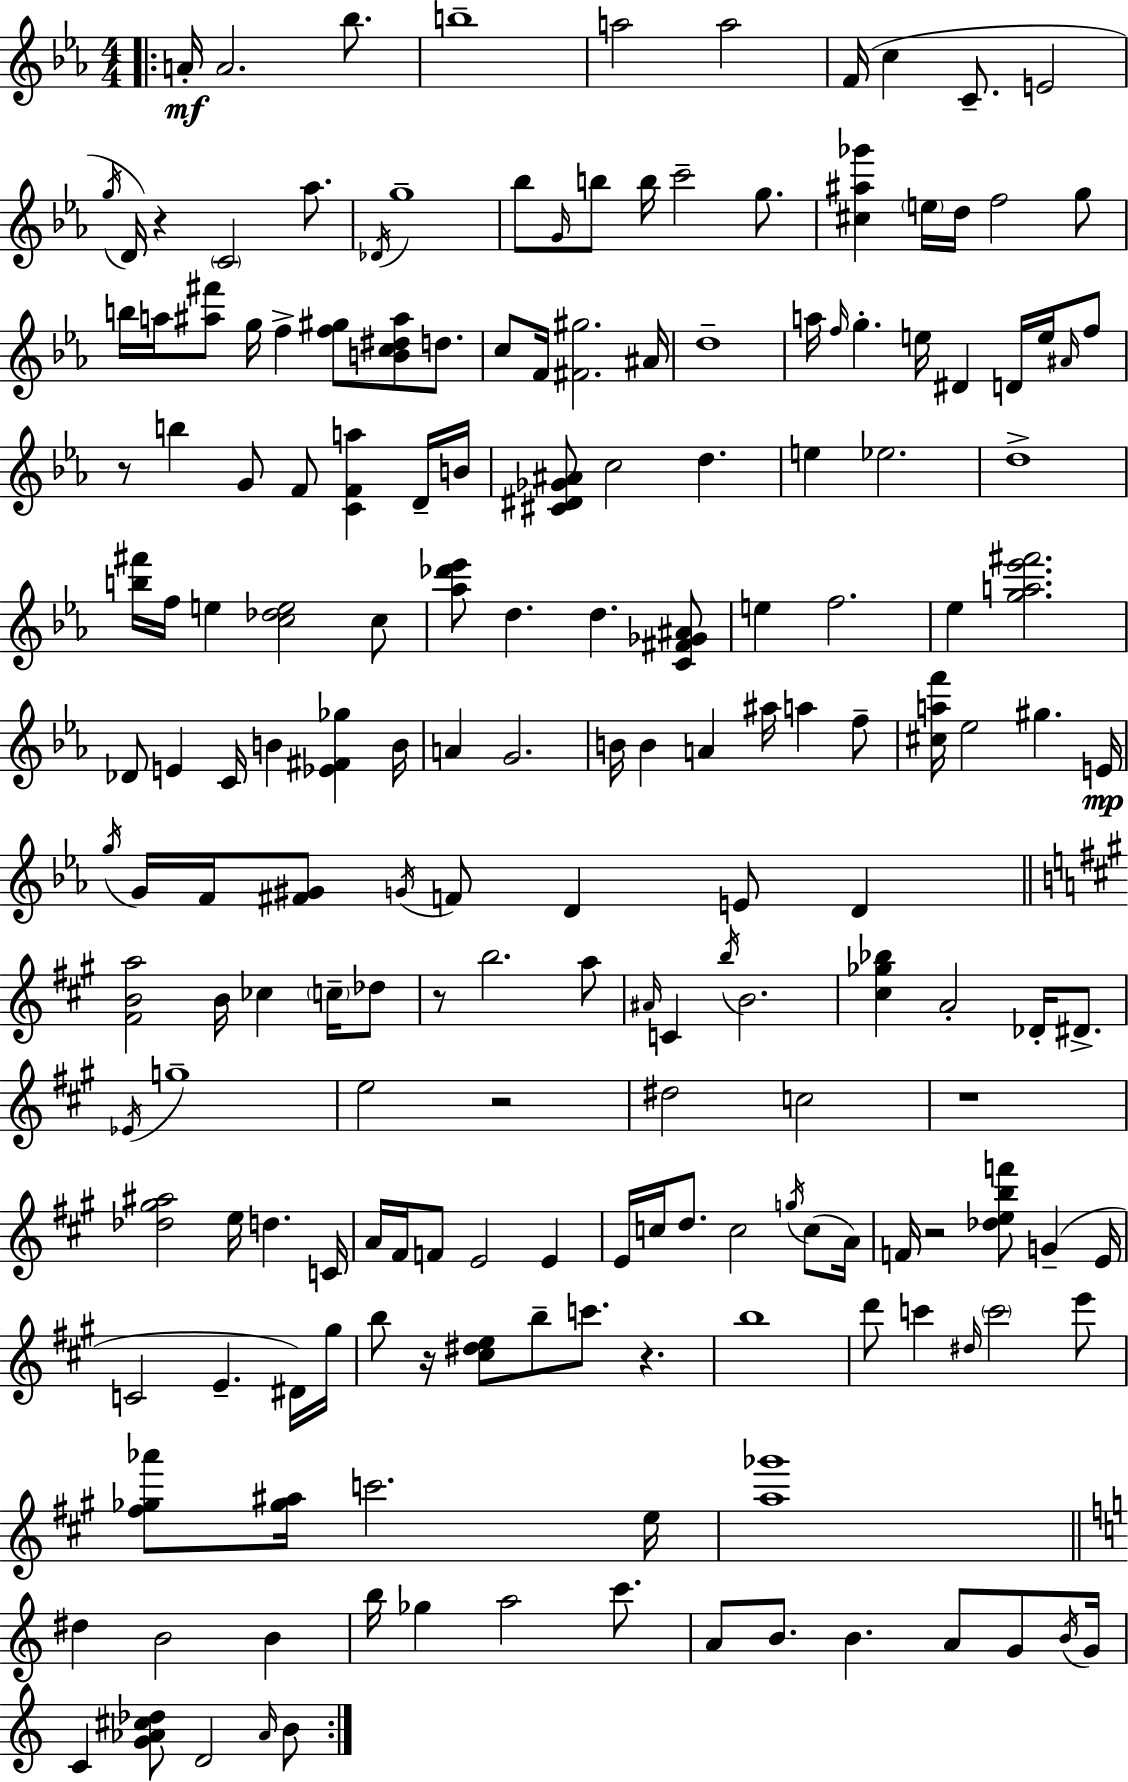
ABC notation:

X:1
T:
M:4/4
L:1/8
K:Eb
|: !mf!.=A/2 =A6 b3/2 | !tenuto!=b8 | =a4 =a4 | (F/2 c2 !tenuto!C3/2 =E4 |
{/g/2} D/2) z2 C4 a3/2 | {/_D/2} !tenuto!g8 | b {G/2} =b =b/2 !tenuto!c'4 g3/2 | [^c^a_g']2 =e/2 d/2 f4 =g |
=b/2 =a/2 [^a^f'] g/2 !accent!=f2 [=f^g] [=Bc^d^a] =d3/2 | c F/2 [^F^g]6 ^A/2 | !tenuto!d8 | =a/2 {f/2} .g3 =e/2 ^D2 =D/2 =e/2 {^A/2} f |
z =b2 G F [CF=a]2 !tenuto!D/2 =B/2 | [^C^D_G^A] =c4 =d3 | =e2 _e6 | !accent!d8 |
[=b^f']/2 =f/2 =e2 [c_d=e]4 c | [a_d'e'] =d3 =d3 [C^F_G^A] | =e2 f6 | e2 [g=ae'^f']6 |
_D =E2 C/2 =B2 [_E^F_g]2 =B/2 | =A2 G6 | =B/2 =B2 =A2 ^a/2 =a2 !tenuto!f | [^c=af']/2 e4 ^g3 !mp!=E/2 |
{/g/2} G/2 F/2 [^F^G] {/=G/2} =F D2 =E D2 ||
K:A
[FBa]4 B/2 _c2 !tenuto!=c/2 _d | z b6 a | {^A/2} =C2 {/b/2} B6 | [c_g_b]2 .A4 ._D/2 !accent!^D3/2 |
{/_E/2} !tenuto!=g8 | e4 z4 | ^d4 =c4 | z8 |
[_dg^a]4 e/2 =d3 =C/2 | A/2 F/2 =F E4 E2 | E/2 =c/2 d3/2 =c4 {/=g/2} (=c A/2) | =F/2 z4 [_deb=f'] (!tenuto!=G2 E/2 |
=C4 !tenuto!E3 ^D/2) g/2 | b z/2 [c^de] !tenuto!b =c'3/2 z3 | b8 | d' =c'2 {^d/2} =c'4 e' |
[f_g_a'] [_g^a]/2 =c'6 e/2 | [a_g']8 ||
K:C
^d2 B4 B2 | b/2 _g2 a4 c'3/2 | A B3/2 B3 A G {/B/2} G/2 | C2 [G_A^c_d] =D4 {_A/2} B :|